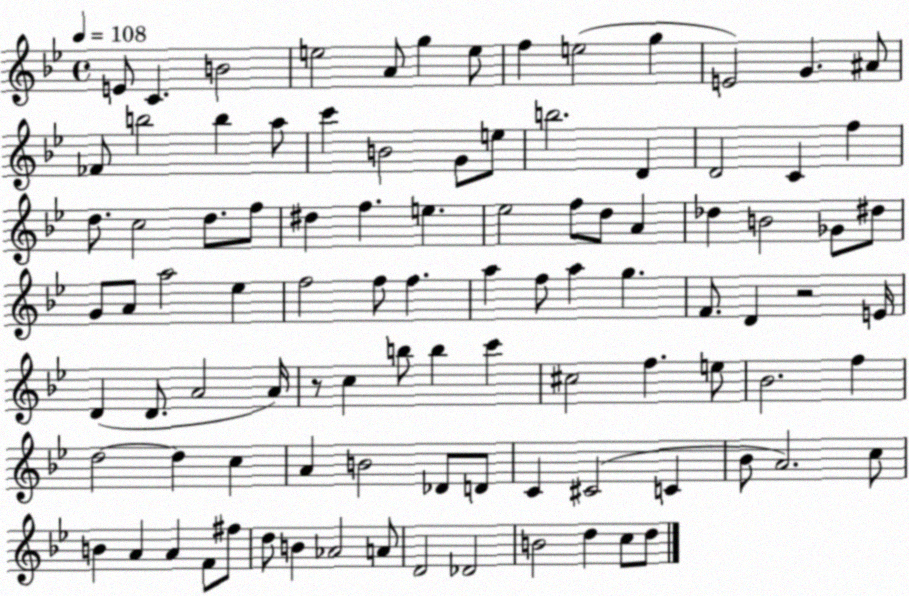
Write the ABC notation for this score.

X:1
T:
M:C
L:1/8
Q:1/4=108
K:Bb
=E C3 =B4 | =e4 A g2 =e | f2 (=e4 g2 | =E4) G3 ^A |
_F =b4 =b2 a | c'2 =B4 G =e | =b6 D2 | D4 C2 f2 |
d3/2 c4 d3/2 f | ^d2 f3 =e3 | e4 f d A2 | _d2 =B4 _G ^d |
G A a4 e2 | f4 f f3 | a2 f a2 g3 | F3/2 D2 z4 =E/2 |
(D2 D3/2 A4 A/2) | z c2 =b =b2 c'2 | ^c4 f3 =e | B6 f2 |
d4- d2 c2 | A2 =B4 _D =D | C2 (^C4 =C2 | B A6) c |
=B2 A2 A2 F ^f | d =B2 _A4 =A | D4 _D4 | =B4 d2 c d |]